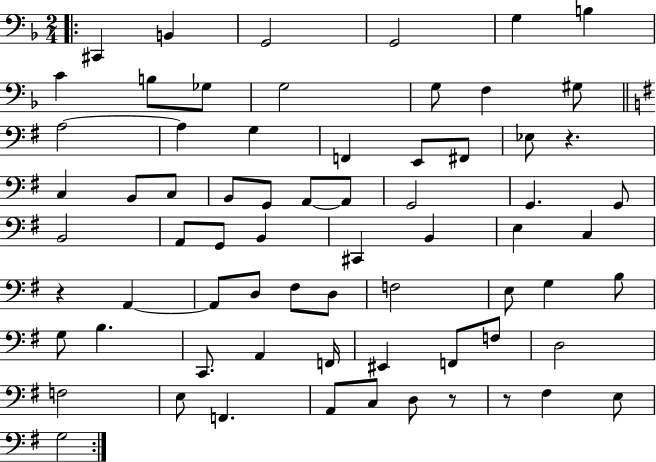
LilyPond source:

{
  \clef bass
  \numericTimeSignature
  \time 2/4
  \key f \major
  \repeat volta 2 { \bar ".|:" cis,4 b,4 | g,2 | g,2 | g4 b4 | \break c'4 b8 ges8 | g2 | g8 f4 gis8 | \bar "||" \break \key g \major a2~ | a4 g4 | f,4 e,8 fis,8 | ees8 r4. | \break c4 b,8 c8 | b,8 g,8 a,8~ a,8 | g,2 | g,4. g,8 | \break b,2 | a,8 g,8 b,4 | cis,4 b,4 | e4 c4 | \break r4 a,4~ | a,8 d8 fis8 d8 | f2 | e8 g4 b8 | \break g8 b4. | c,8. a,4 f,16 | eis,4 f,8 f8 | d2 | \break f2 | e8 f,4. | a,8 c8 d8 r8 | r8 fis4 e8 | \break g2 | }
}